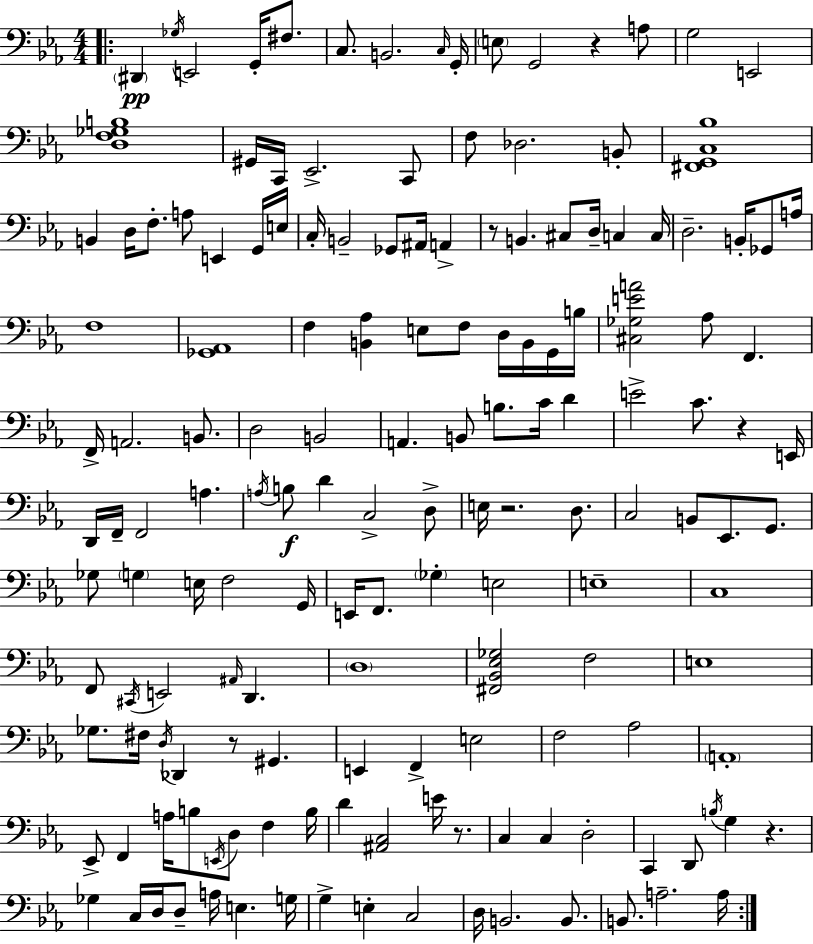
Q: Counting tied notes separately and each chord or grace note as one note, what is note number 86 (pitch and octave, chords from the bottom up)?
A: Gb3